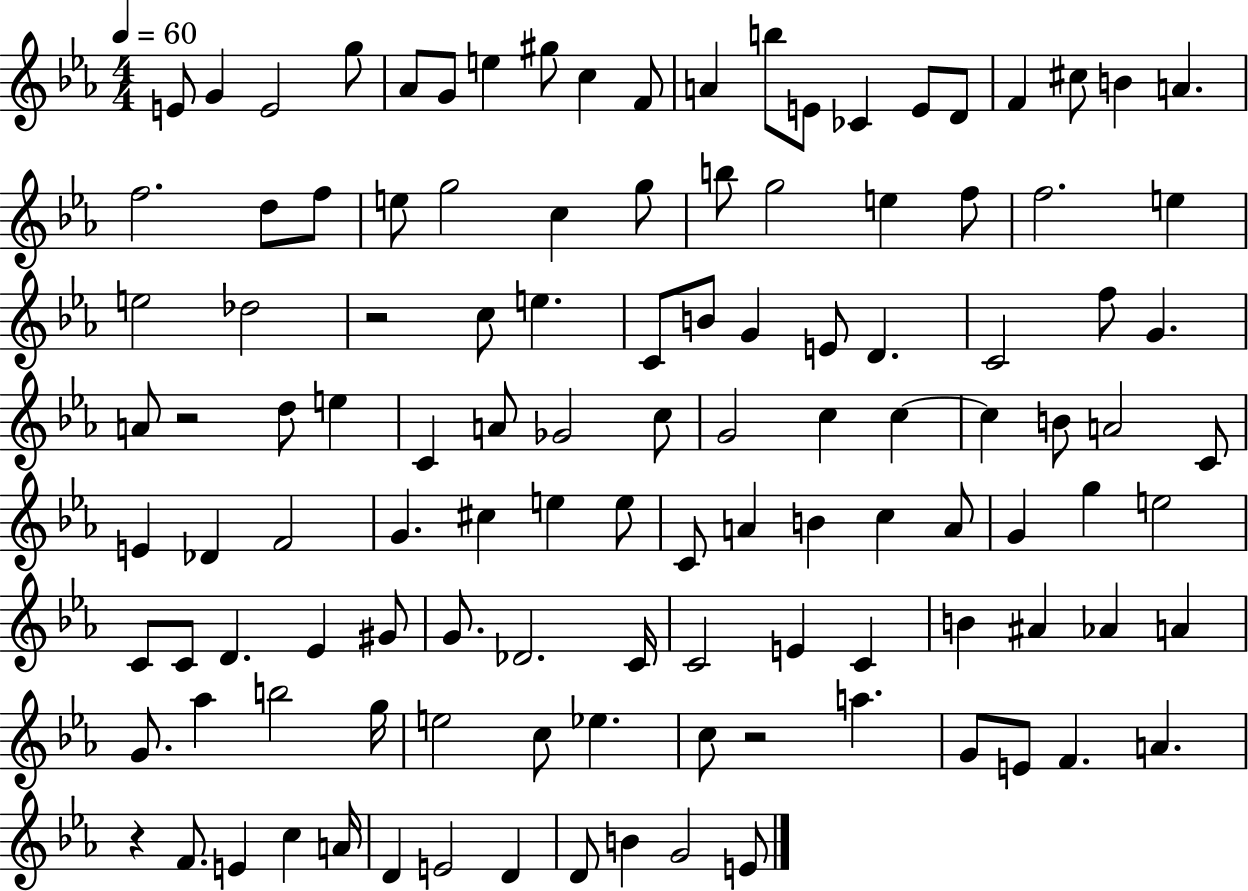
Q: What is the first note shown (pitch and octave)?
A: E4